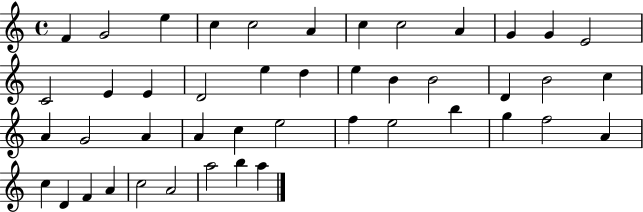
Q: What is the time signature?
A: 4/4